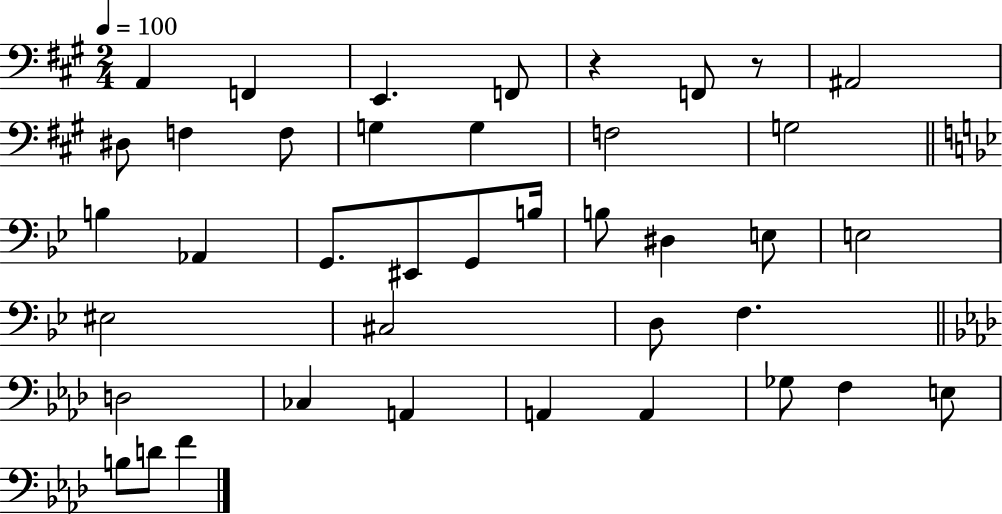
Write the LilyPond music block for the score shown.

{
  \clef bass
  \numericTimeSignature
  \time 2/4
  \key a \major
  \tempo 4 = 100
  a,4 f,4 | e,4. f,8 | r4 f,8 r8 | ais,2 | \break dis8 f4 f8 | g4 g4 | f2 | g2 | \break \bar "||" \break \key g \minor b4 aes,4 | g,8. eis,8 g,8 b16 | b8 dis4 e8 | e2 | \break eis2 | cis2 | d8 f4. | \bar "||" \break \key aes \major d2 | ces4 a,4 | a,4 a,4 | ges8 f4 e8 | \break b8 d'8 f'4 | \bar "|."
}